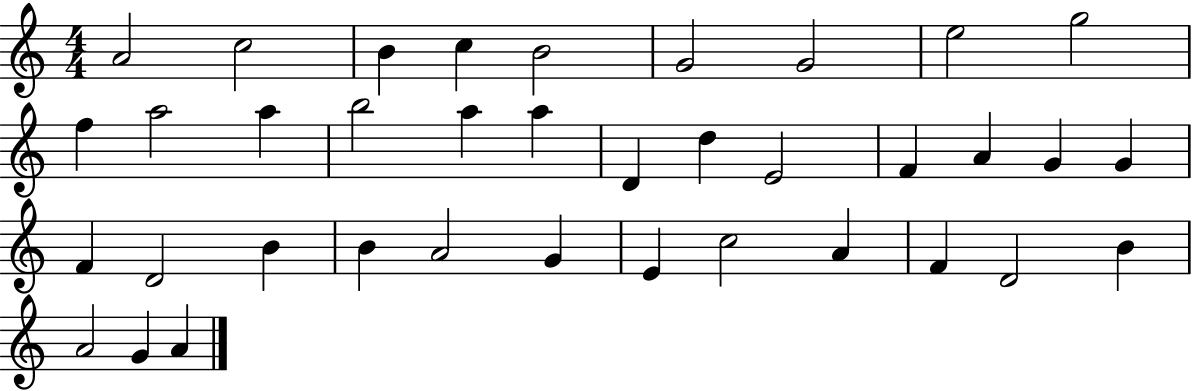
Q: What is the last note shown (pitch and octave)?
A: A4